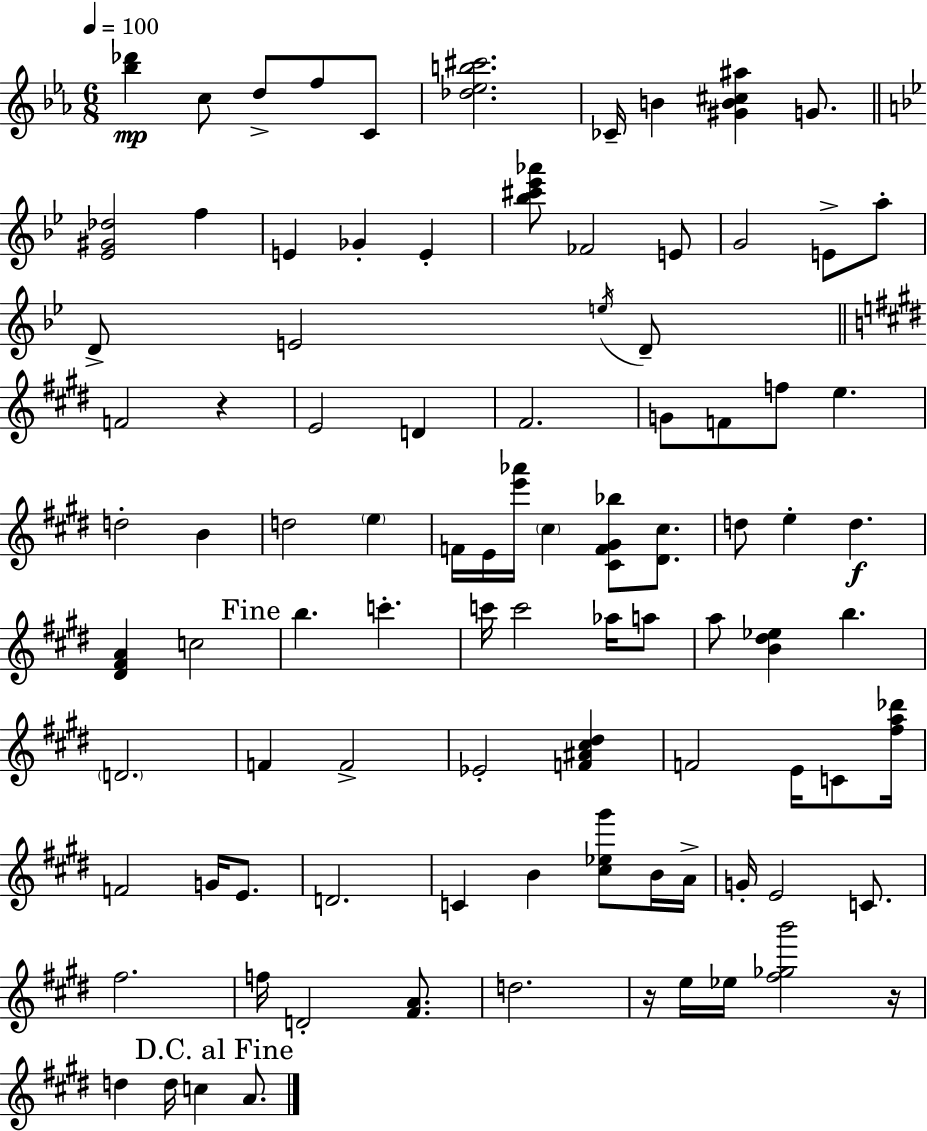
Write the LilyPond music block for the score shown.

{
  \clef treble
  \numericTimeSignature
  \time 6/8
  \key ees \major
  \tempo 4 = 100
  <bes'' des'''>4\mp c''8 d''8-> f''8 c'8 | <des'' ees'' b'' cis'''>2. | ces'16-- b'4 <gis' b' cis'' ais''>4 g'8. | \bar "||" \break \key bes \major <ees' gis' des''>2 f''4 | e'4 ges'4-. e'4-. | <bes'' cis''' ees''' aes'''>8 fes'2 e'8 | g'2 e'8-> a''8-. | \break d'8-> e'2 \acciaccatura { e''16 } d'8-- | \bar "||" \break \key e \major f'2 r4 | e'2 d'4 | fis'2. | g'8 f'8 f''8 e''4. | \break d''2-. b'4 | d''2 \parenthesize e''4 | f'16 e'16 <e''' aes'''>16 \parenthesize cis''4 <cis' f' gis' bes''>8 <dis' cis''>8. | d''8 e''4-. d''4.\f | \break <dis' fis' a'>4 c''2 | \once \override Score.RehearsalMark.break-visibility = #begin-of-line-invisible \once \override Score.RehearsalMark.self-alignment-X = #RIGHT \mark "Fine" b''4. c'''4.-. | c'''16 c'''2 aes''16 a''8 | a''8 <b' dis'' ees''>4 b''4. | \break \parenthesize d'2. | f'4 f'2-> | ees'2-. <f' ais' cis'' dis''>4 | f'2 e'16 c'8 <fis'' a'' des'''>16 | \break f'2 g'16 e'8. | d'2. | c'4 b'4 <cis'' ees'' gis'''>8 b'16 a'16-> | g'16-. e'2 c'8. | \break fis''2. | f''16 d'2-. <fis' a'>8. | d''2. | r16 e''16 ees''16 <fis'' ges'' b'''>2 r16 | \break d''4 d''16 c''4 a'8. | \once \override Score.RehearsalMark.break-visibility = #begin-of-line-invisible \once \override Score.RehearsalMark.self-alignment-X = #RIGHT \mark "D.C. al Fine" \bar "|."
}